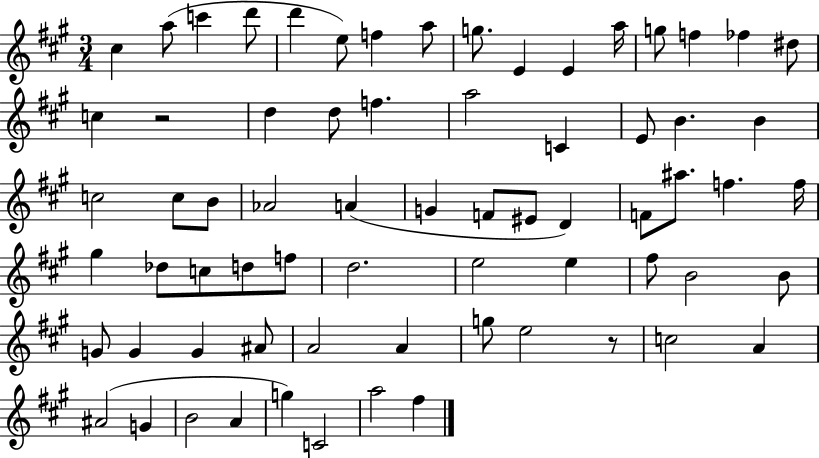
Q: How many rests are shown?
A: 2